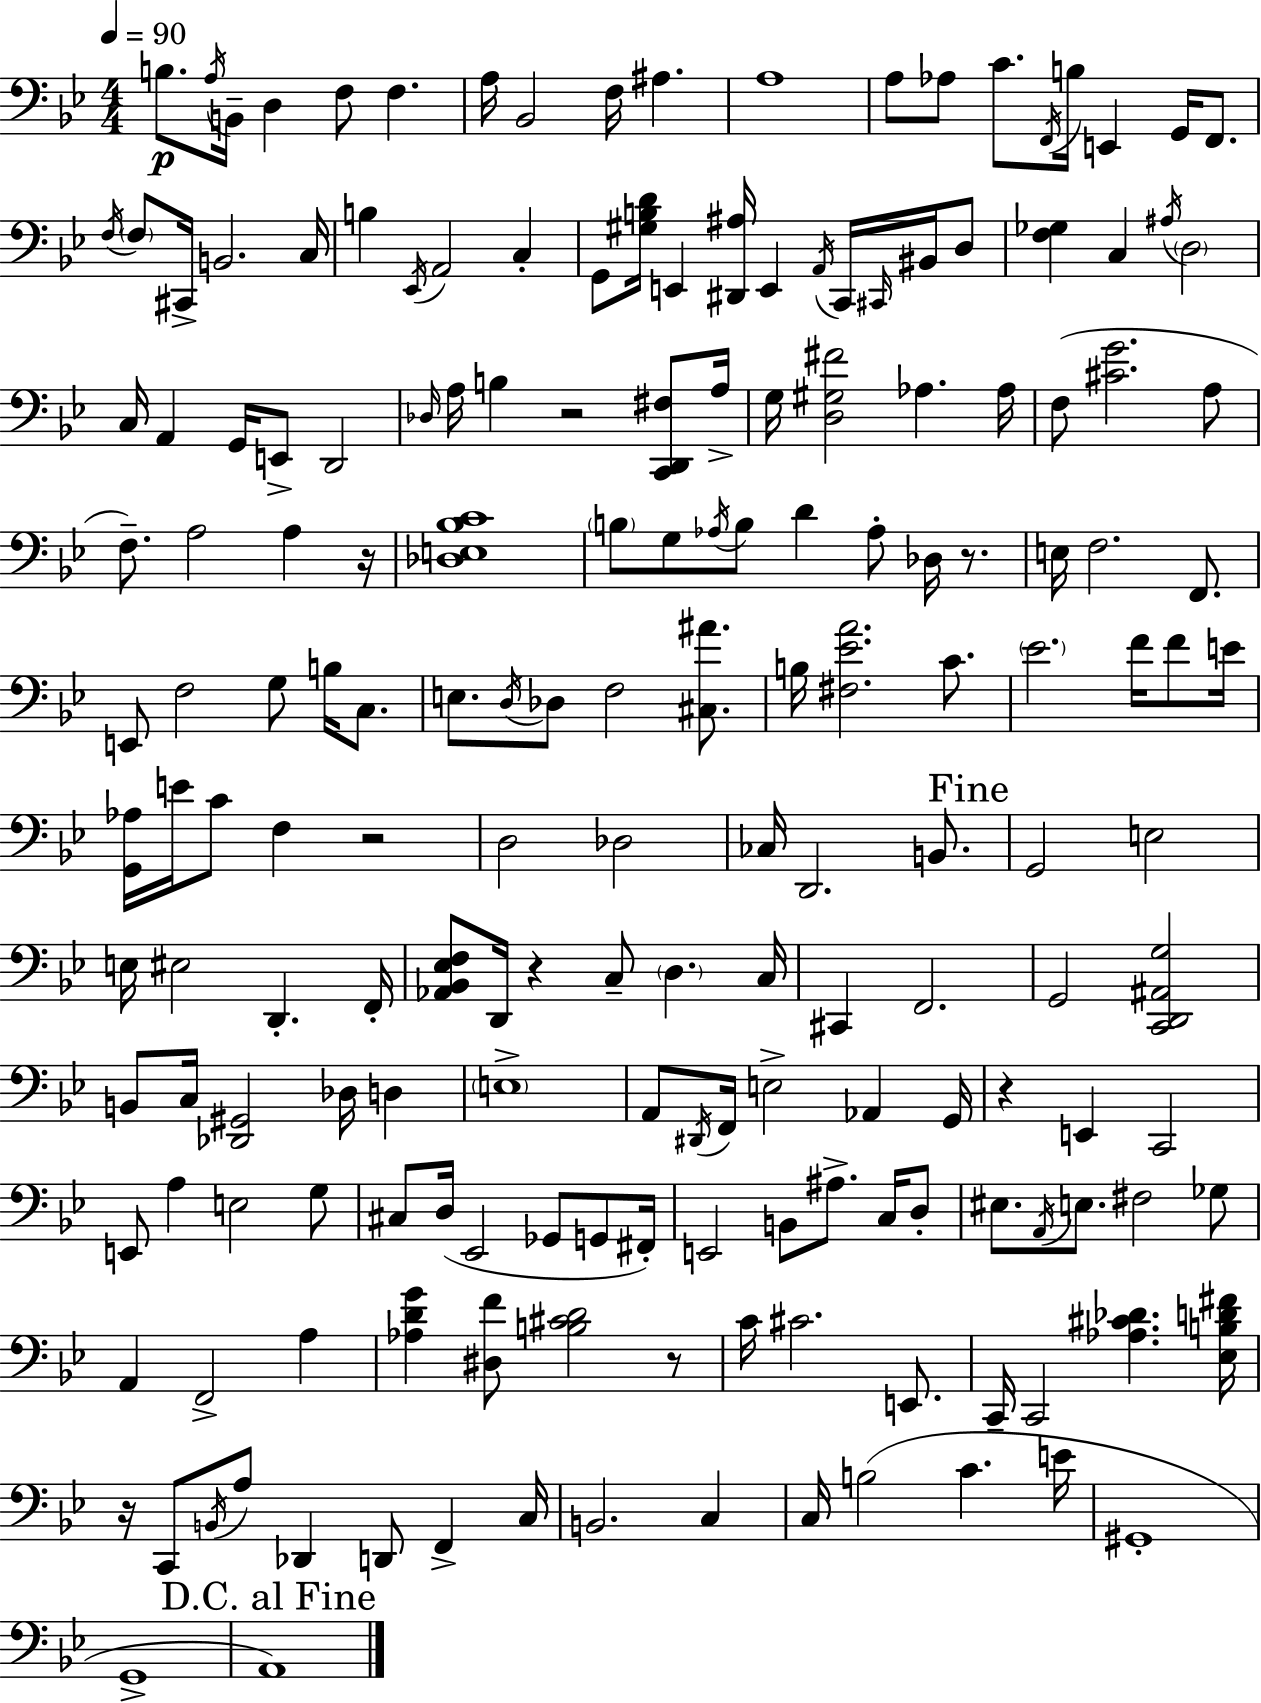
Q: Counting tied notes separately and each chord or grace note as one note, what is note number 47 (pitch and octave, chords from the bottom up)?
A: D2